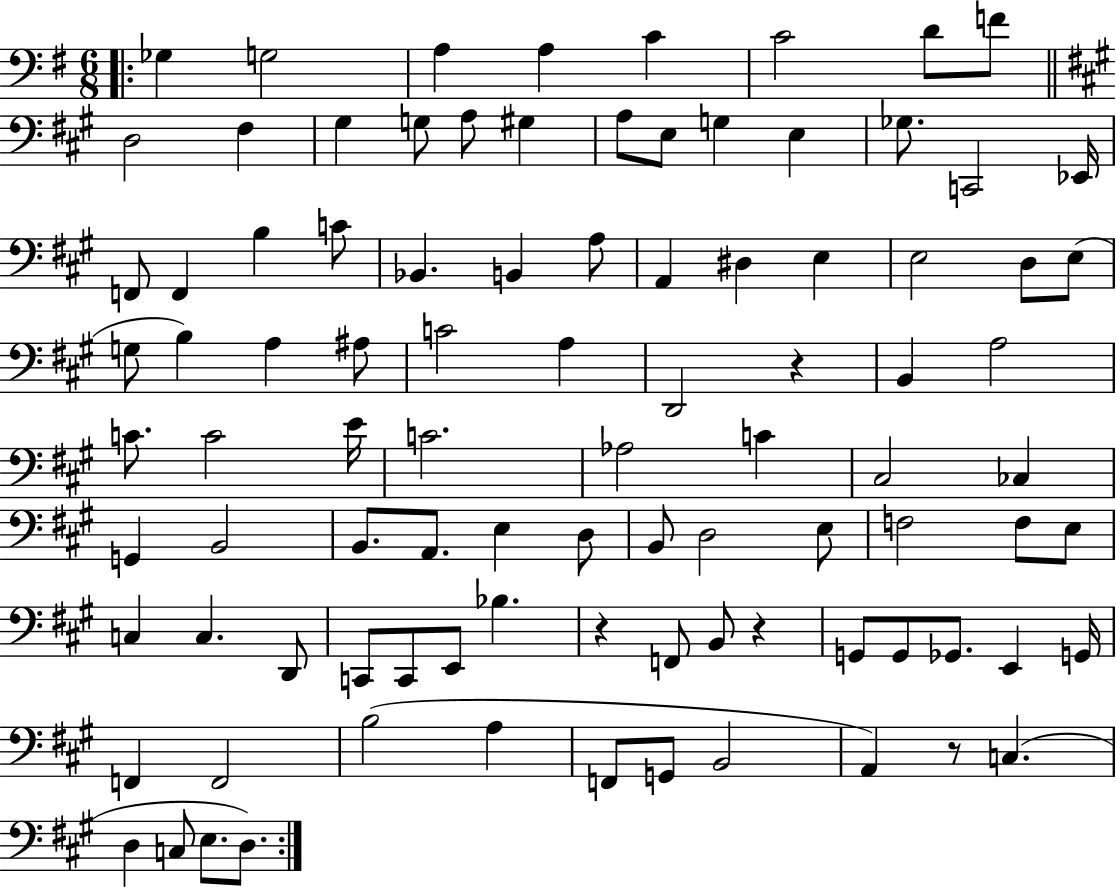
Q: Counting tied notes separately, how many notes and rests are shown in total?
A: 94